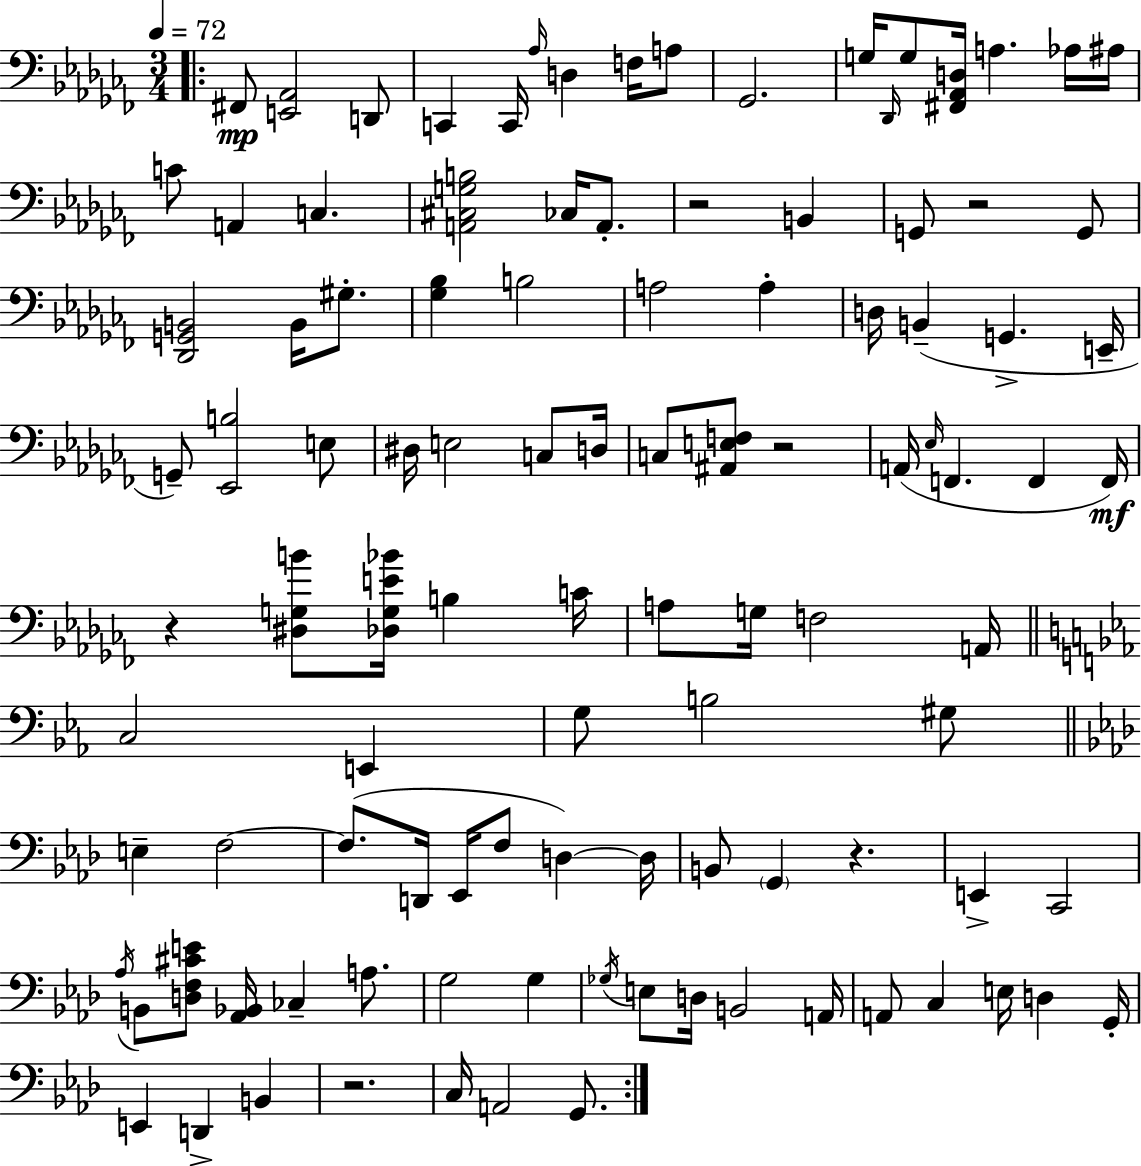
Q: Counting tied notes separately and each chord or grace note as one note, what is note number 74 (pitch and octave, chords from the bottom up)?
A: G2